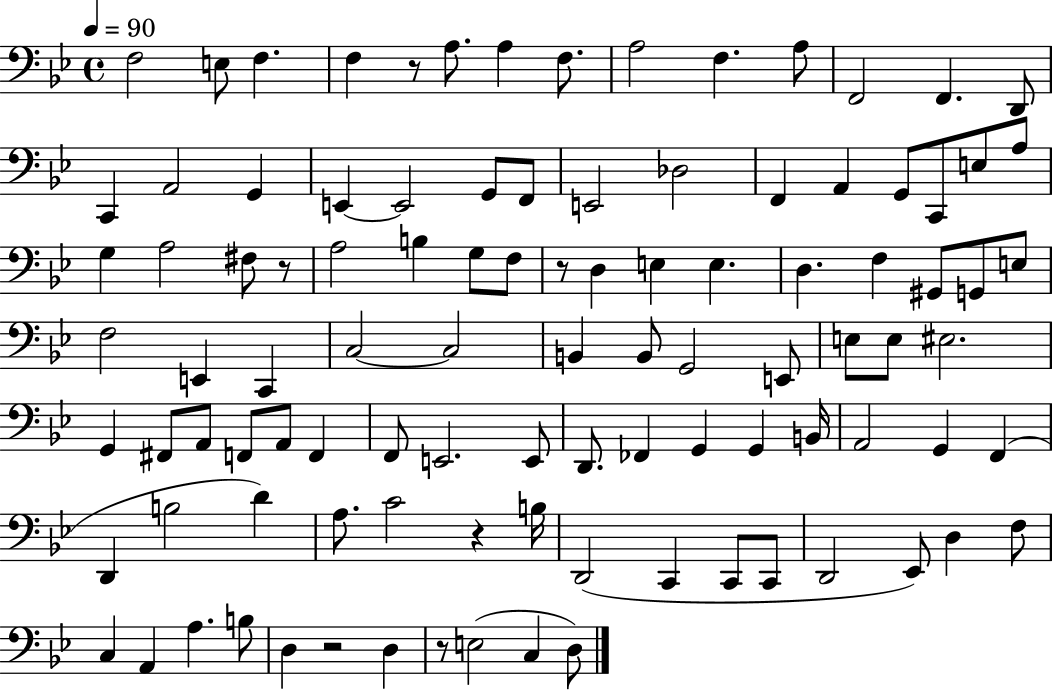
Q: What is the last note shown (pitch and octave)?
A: D3